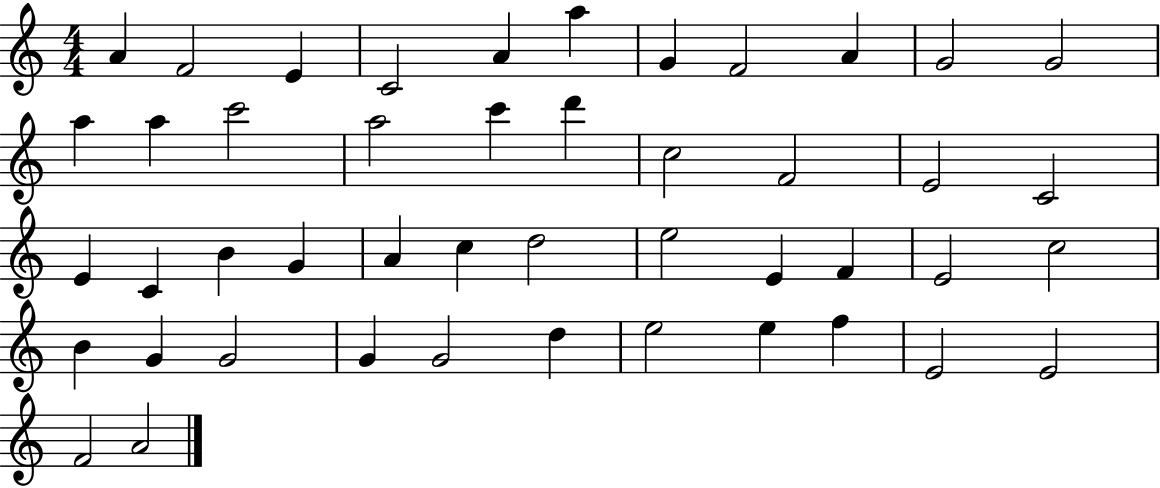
{
  \clef treble
  \numericTimeSignature
  \time 4/4
  \key c \major
  a'4 f'2 e'4 | c'2 a'4 a''4 | g'4 f'2 a'4 | g'2 g'2 | \break a''4 a''4 c'''2 | a''2 c'''4 d'''4 | c''2 f'2 | e'2 c'2 | \break e'4 c'4 b'4 g'4 | a'4 c''4 d''2 | e''2 e'4 f'4 | e'2 c''2 | \break b'4 g'4 g'2 | g'4 g'2 d''4 | e''2 e''4 f''4 | e'2 e'2 | \break f'2 a'2 | \bar "|."
}